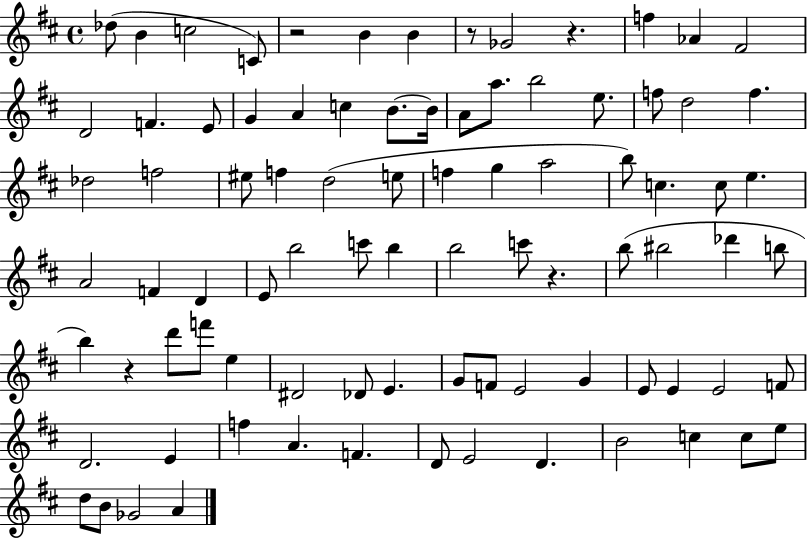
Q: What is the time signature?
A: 4/4